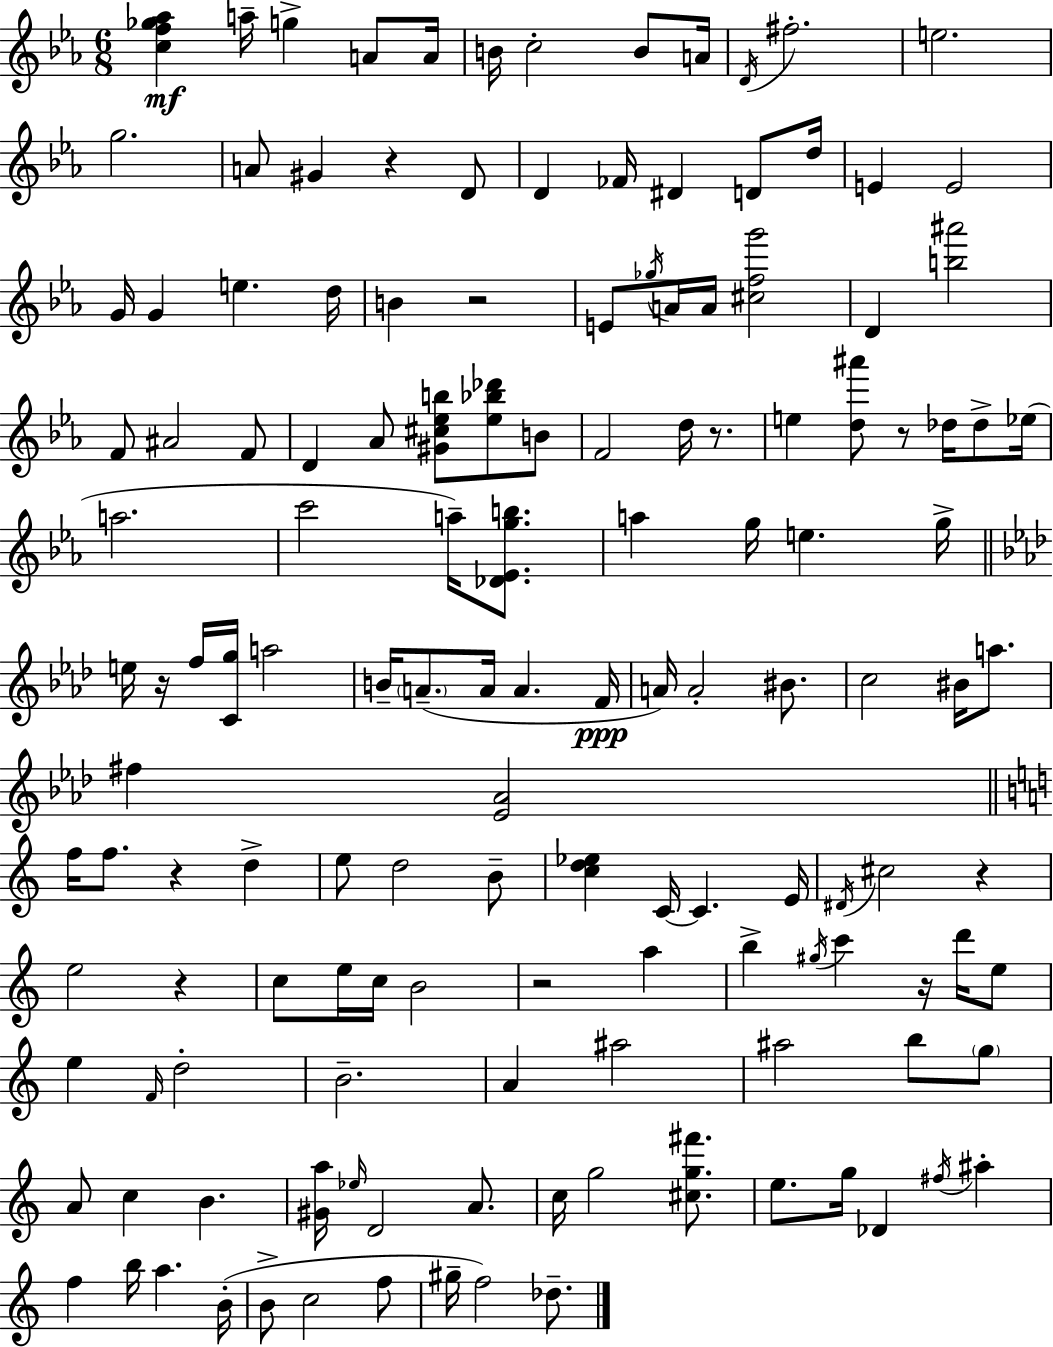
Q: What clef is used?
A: treble